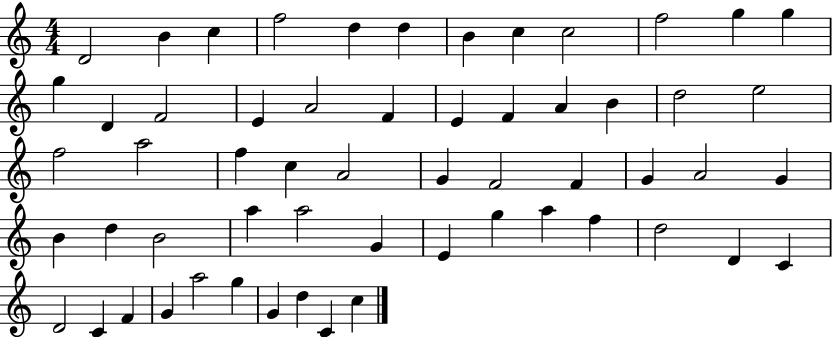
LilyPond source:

{
  \clef treble
  \numericTimeSignature
  \time 4/4
  \key c \major
  d'2 b'4 c''4 | f''2 d''4 d''4 | b'4 c''4 c''2 | f''2 g''4 g''4 | \break g''4 d'4 f'2 | e'4 a'2 f'4 | e'4 f'4 a'4 b'4 | d''2 e''2 | \break f''2 a''2 | f''4 c''4 a'2 | g'4 f'2 f'4 | g'4 a'2 g'4 | \break b'4 d''4 b'2 | a''4 a''2 g'4 | e'4 g''4 a''4 f''4 | d''2 d'4 c'4 | \break d'2 c'4 f'4 | g'4 a''2 g''4 | g'4 d''4 c'4 c''4 | \bar "|."
}